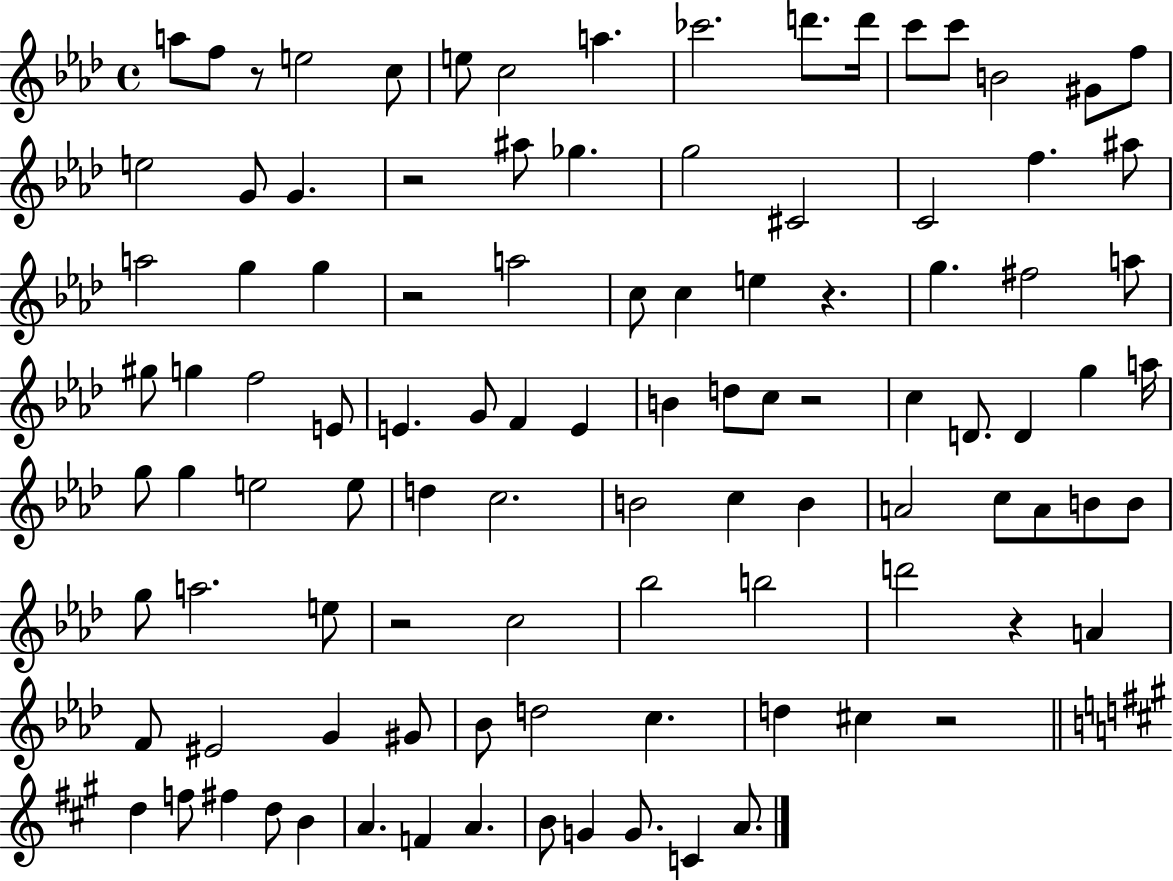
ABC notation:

X:1
T:
M:C
L:1/8
K:Ab
=a f z =e4 c | =e c4 =a3 | _c'6 =d'3/2 =d'/2 | c' c' =B4 ^G f |
=e4 G G3 | z4 ^a _g3 | g4 ^C4 | C4 f3 ^a |
=a4 g2 g2 | z4 =a4 | c c2 =e2 z3 | g3 ^f4 =a |
^g =g2 f4 =E | =E3 G F2 =E2 | =B2 =d c z4 | c2 =D3/2 =D2 g2 =a/2 |
g g2 =e4 =e | =d2 c6 | =B4 c2 =B2 | =A4 c =A =B =B |
g =a6 =e | z4 c4 | b4 =b4 | =d'4 z2 =A2 |
F ^E4 G2 ^G | B =d4 c3 | =d2 ^c2 z4 ||
K:A
d2 =f ^f2 d B2 | A3 =F2 A3 | B =G2 =G3/2 =C2 A3/2 |]